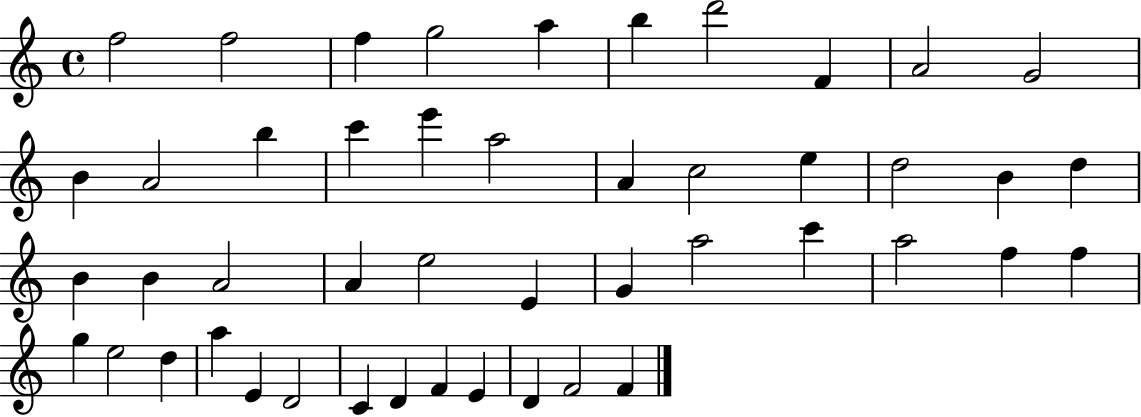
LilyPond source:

{
  \clef treble
  \time 4/4
  \defaultTimeSignature
  \key c \major
  f''2 f''2 | f''4 g''2 a''4 | b''4 d'''2 f'4 | a'2 g'2 | \break b'4 a'2 b''4 | c'''4 e'''4 a''2 | a'4 c''2 e''4 | d''2 b'4 d''4 | \break b'4 b'4 a'2 | a'4 e''2 e'4 | g'4 a''2 c'''4 | a''2 f''4 f''4 | \break g''4 e''2 d''4 | a''4 e'4 d'2 | c'4 d'4 f'4 e'4 | d'4 f'2 f'4 | \break \bar "|."
}